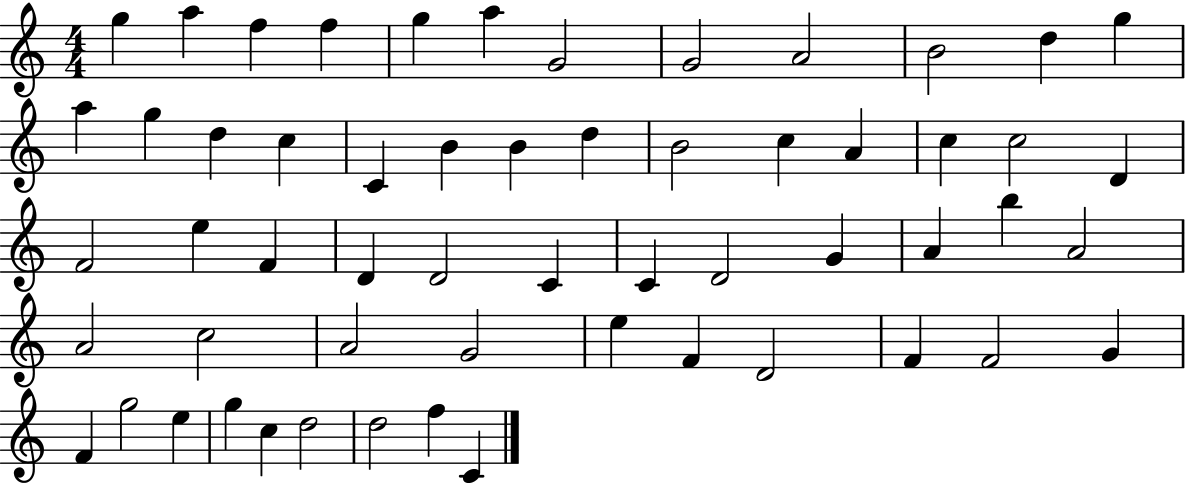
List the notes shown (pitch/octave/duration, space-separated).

G5/q A5/q F5/q F5/q G5/q A5/q G4/h G4/h A4/h B4/h D5/q G5/q A5/q G5/q D5/q C5/q C4/q B4/q B4/q D5/q B4/h C5/q A4/q C5/q C5/h D4/q F4/h E5/q F4/q D4/q D4/h C4/q C4/q D4/h G4/q A4/q B5/q A4/h A4/h C5/h A4/h G4/h E5/q F4/q D4/h F4/q F4/h G4/q F4/q G5/h E5/q G5/q C5/q D5/h D5/h F5/q C4/q